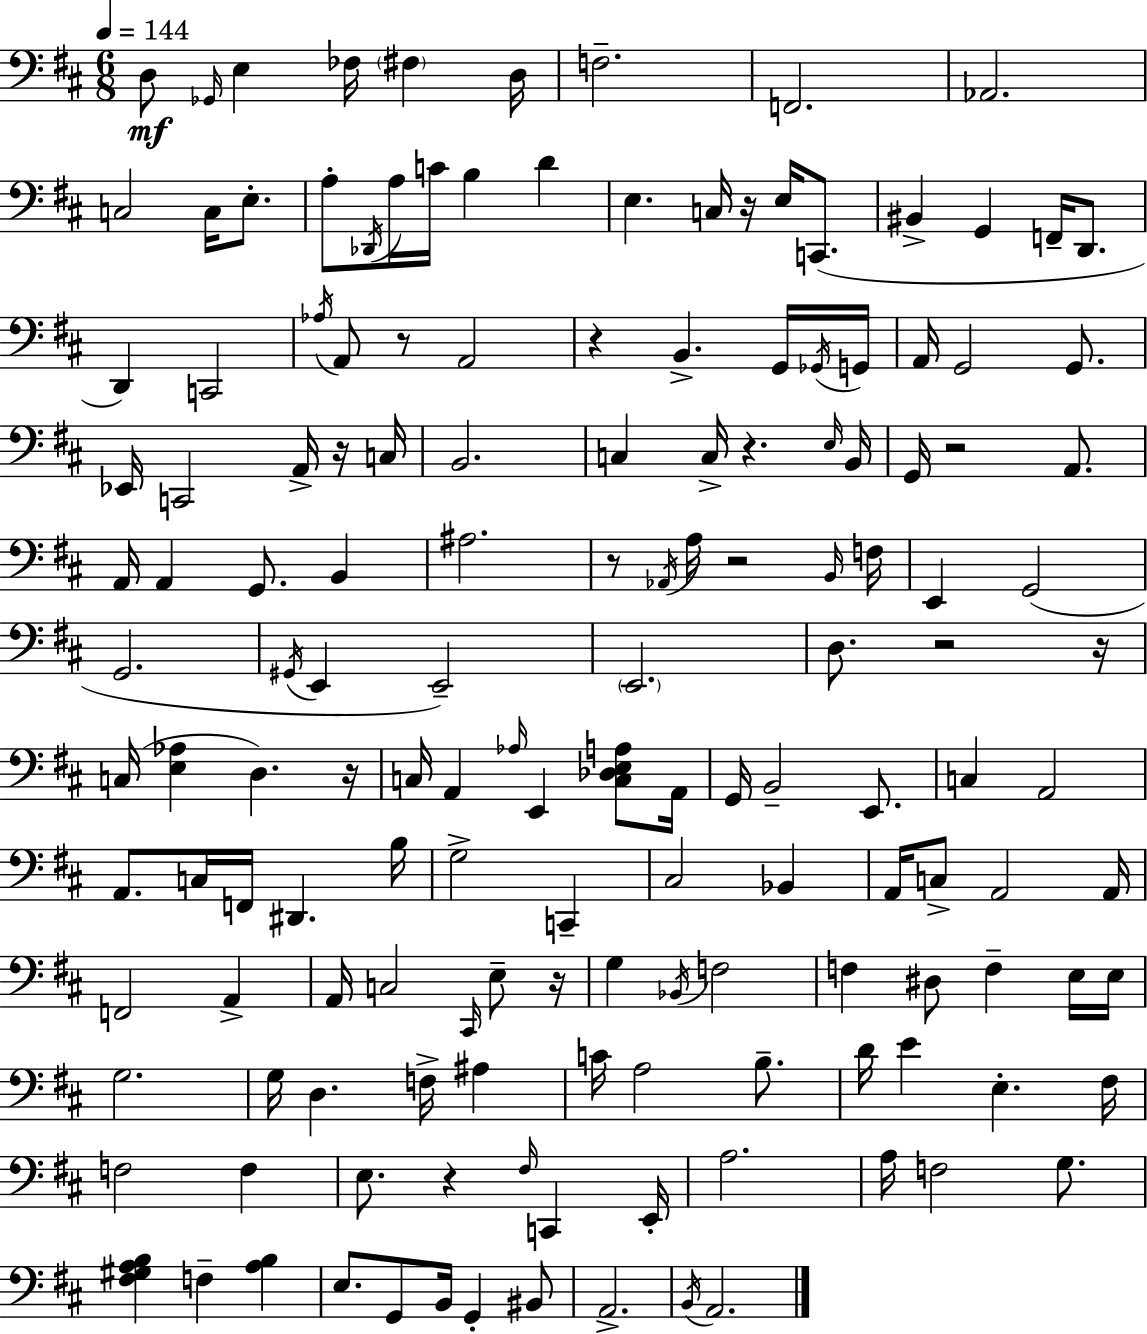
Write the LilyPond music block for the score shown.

{
  \clef bass
  \numericTimeSignature
  \time 6/8
  \key d \major
  \tempo 4 = 144
  d8\mf \grace { ges,16 } e4 fes16 \parenthesize fis4 d16 | f2.-- | f,2. | aes,2. | \break c2 c16 e8.-. | a8-. \acciaccatura { des,16 } a16 c'16 b4 d'4 | e4. c16 r16 e16 c,8.( | bis,4-> g,4 f,16-- d,8. | \break d,4) c,2 | \acciaccatura { aes16 } a,8 r8 a,2 | r4 b,4.-> g,16 \acciaccatura { ges,16 } g,16 | a,16 g,2 g,8. | \break ees,16 c,2 a,16-> r16 c16 | b,2. | c4 c16-> r4. \grace { e16 } b,16 | g,16 r2 a,8. | \break a,16 a,4 g,8. b,4 | ais2. | r8 \acciaccatura { aes,16 } a16 r2 \grace { b,16 } f16 | e,4 g,2( | \break g,2. | \acciaccatura { gis,16 } e,4 e,2--) | \parenthesize e,2. | d8. r2 r16 | \break c16( <e aes>4 d4.) r16 | c16 a,4 \grace { aes16 } e,4 <c des e a>8 a,16 | g,16 b,2-- e,8. | c4 a,2 | \break a,8. c16 f,16 dis,4. b16 | g2-> c,4-- | cis2 bes,4 | a,16 c8-> a,2 a,16 | \break f,2 a,4-> | a,16 c2 \grace { cis,16 } e8-- r16 | g4 \acciaccatura { bes,16 } f2 | f4 dis8 f4-- e16 e16 | \break g2. | g16 d4. f16-> ais4 | c'16 a2 b8.-- | d'16 e'4 e4.-. fis16 | \break f2 f4 | e8. r4 \grace { fis16 } c,4 e,16-. | a2. | a16 f2 g8. | \break <fis gis a b>4 f4-- <a b>4 | e8. g,8 b,16 g,4-. bis,8 | a,2.-> | \acciaccatura { b,16 } a,2. | \break \bar "|."
}